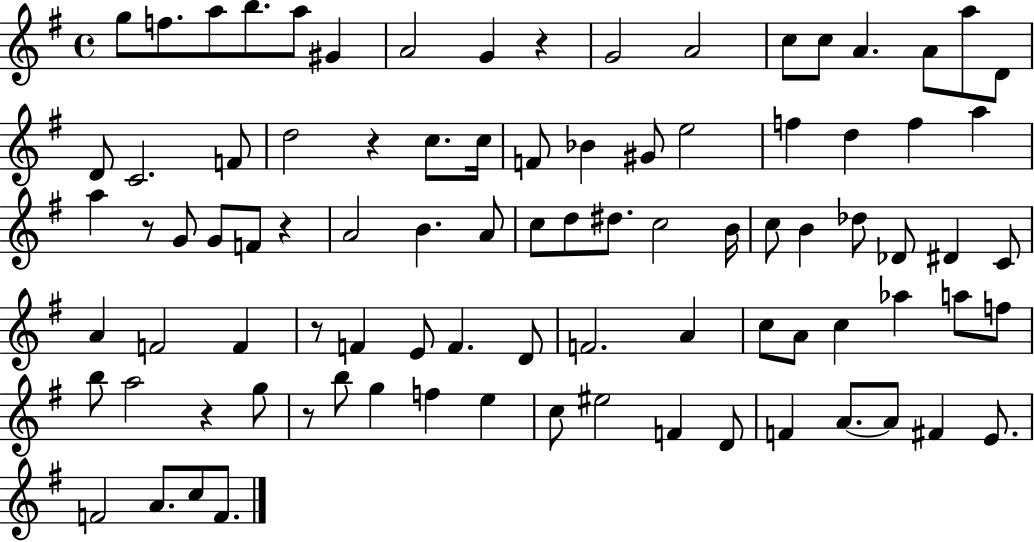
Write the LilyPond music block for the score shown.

{
  \clef treble
  \time 4/4
  \defaultTimeSignature
  \key g \major
  g''8 f''8. a''8 b''8. a''8 gis'4 | a'2 g'4 r4 | g'2 a'2 | c''8 c''8 a'4. a'8 a''8 d'8 | \break d'8 c'2. f'8 | d''2 r4 c''8. c''16 | f'8 bes'4 gis'8 e''2 | f''4 d''4 f''4 a''4 | \break a''4 r8 g'8 g'8 f'8 r4 | a'2 b'4. a'8 | c''8 d''8 dis''8. c''2 b'16 | c''8 b'4 des''8 des'8 dis'4 c'8 | \break a'4 f'2 f'4 | r8 f'4 e'8 f'4. d'8 | f'2. a'4 | c''8 a'8 c''4 aes''4 a''8 f''8 | \break b''8 a''2 r4 g''8 | r8 b''8 g''4 f''4 e''4 | c''8 eis''2 f'4 d'8 | f'4 a'8.~ a'8 fis'4 e'8. | \break f'2 a'8. c''8 f'8. | \bar "|."
}